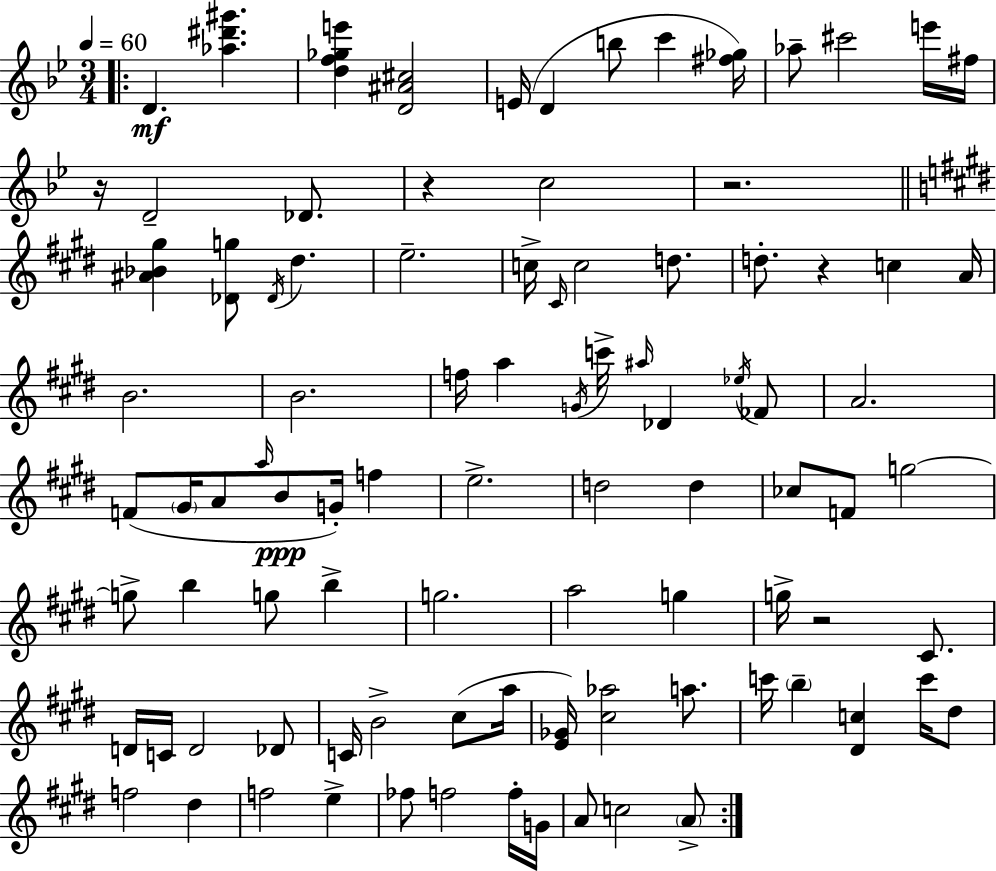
X:1
T:
M:3/4
L:1/8
Q:1/4=60
K:Bb
|: !mf!D3 [_a^d'^g']3 | [df_g=e']2 [D^A^c]4 | (=E/2 D2 =b c'2 [^f_g]/2) | !tenuto!_a ^c'4 =e'/2 ^f/2 |
z/2 !tenuto!D4 _D3/2 | z2 c4 | z6 ||
K:E
[^A_Bg]2 [_D=g] {/_D/2} ^d3 | !tenuto!e6 | !accent!=c/2 {^C/2} =c4 =d3/2 | .=d3/2 z2 =c2 A/2 |
B6 | B6 | =f/2 a2 {/=G/2} !accent!=c'/2 {^a/2} _D2 {/_e/2} _F | A6 |
(=F G/2 A {a/2} !ppp!B .=G/2) =f2 | !accent!e6 | =d4 =d2 | _c =F =g4- |
!accent!=g b2 =g !accent!b2 | =g6 | a4 =g2 | !accent!=g/2 z4 C3/2 |
=D/2 =C/2 =D4 _D | =C/2 !accent!B4 (^c a/2 | [E_G]/2) [c_a]4 =a3/2 | =c'/2 !tenuto!b2 [D=c]2 =c'/2 d |
=f4 d2 | =f4 !accent!e2 | _f =f4 .=f/2 =G/2 | A =c4 !accent!A :|